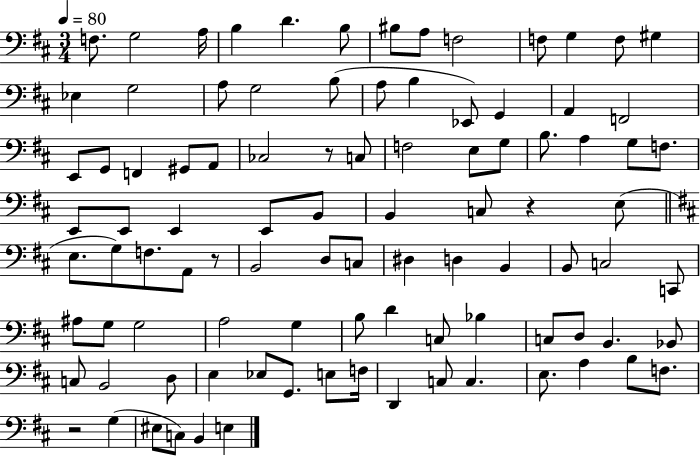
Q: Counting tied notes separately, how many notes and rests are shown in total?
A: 96